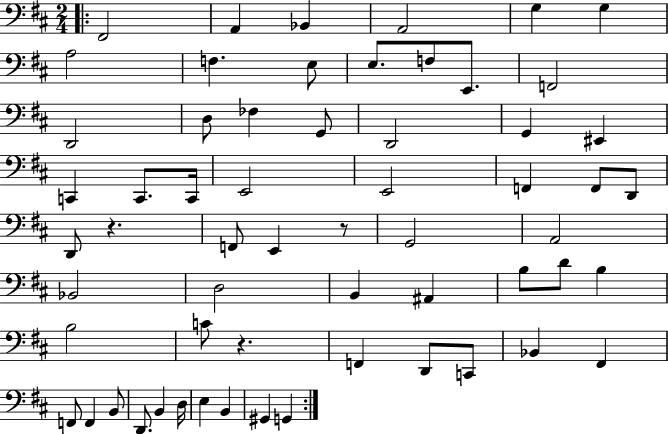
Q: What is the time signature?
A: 2/4